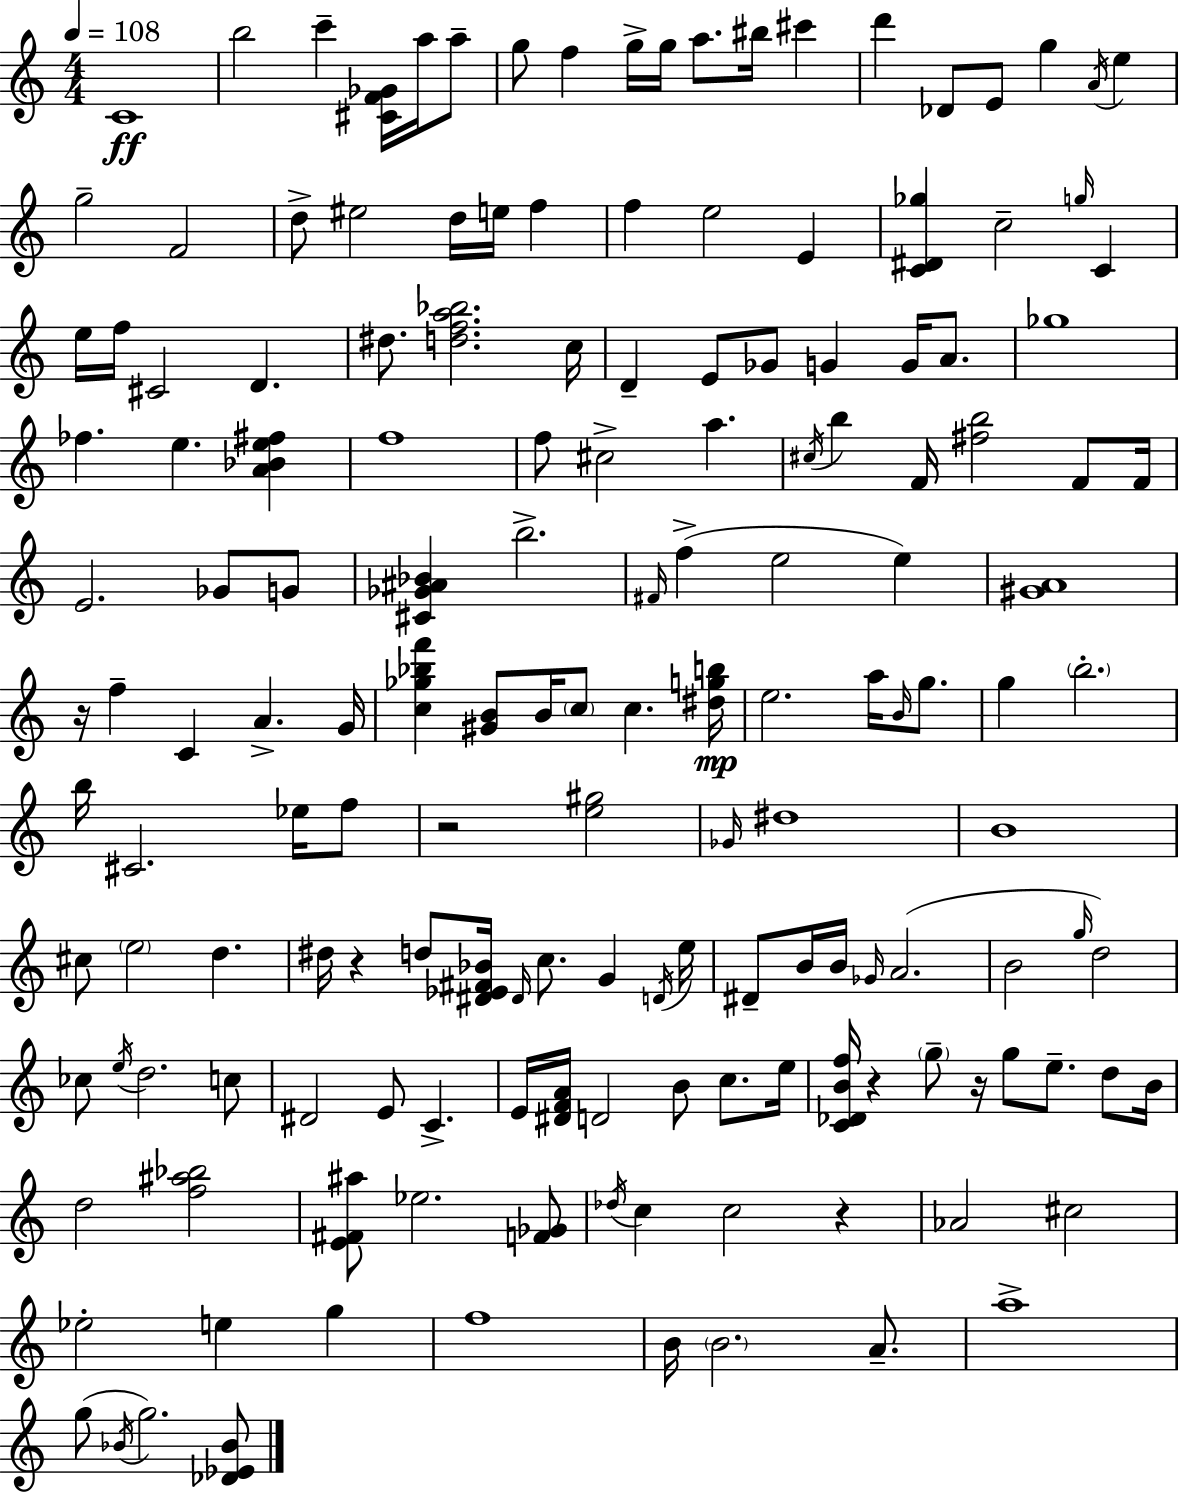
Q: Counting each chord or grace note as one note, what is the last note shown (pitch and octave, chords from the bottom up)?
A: [Db4,Eb4,Bb4]